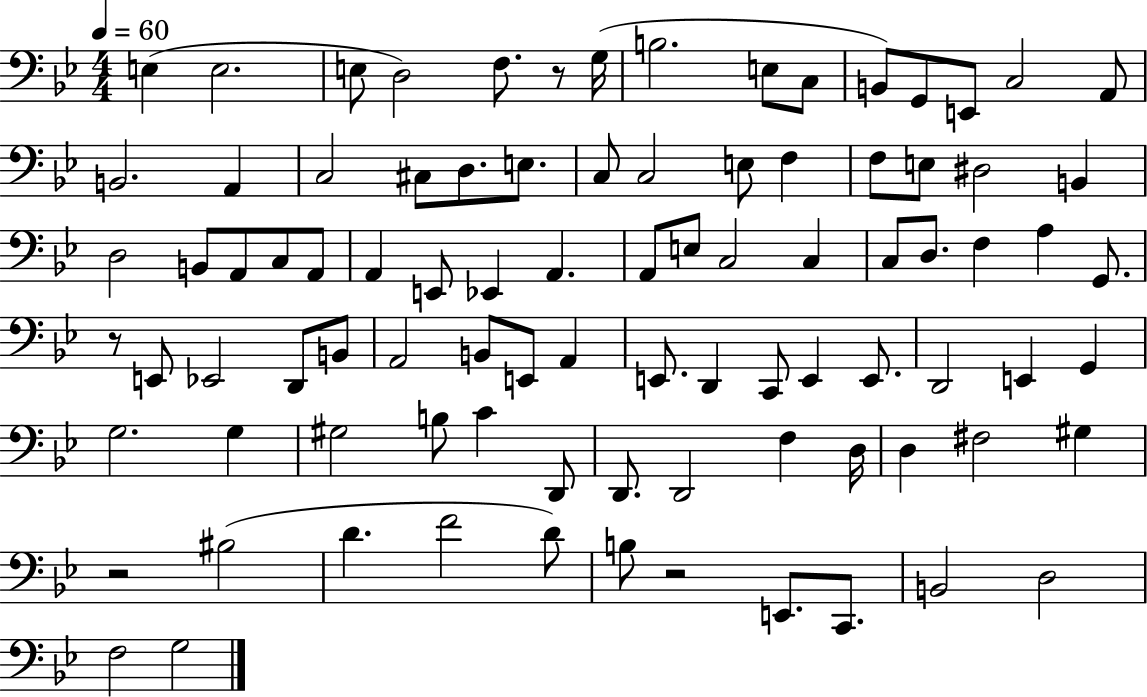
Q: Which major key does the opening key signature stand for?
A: Bb major